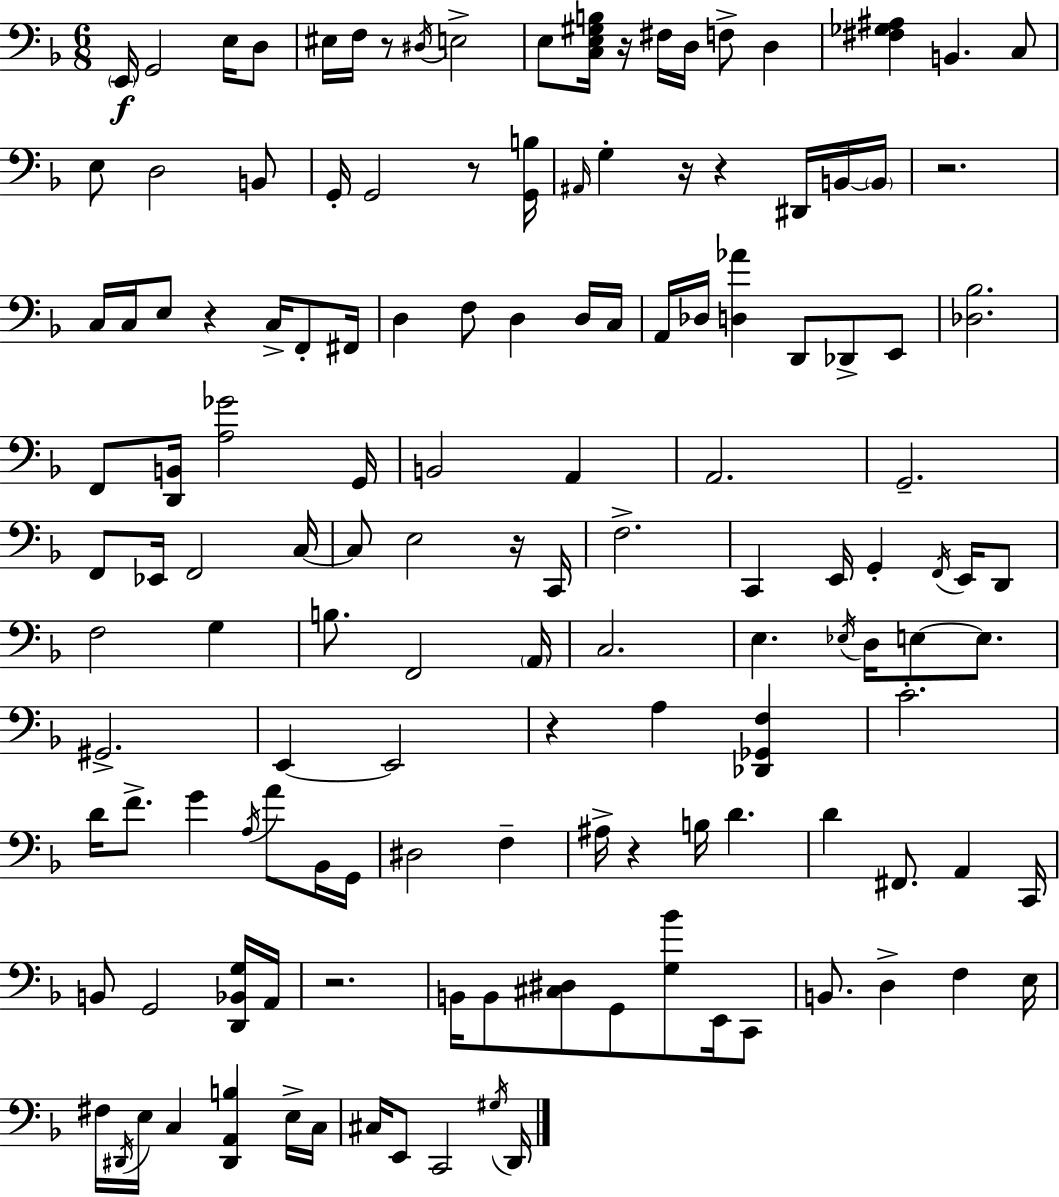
{
  \clef bass
  \numericTimeSignature
  \time 6/8
  \key f \major
  \parenthesize e,16\f g,2 e16 d8 | eis16 f16 r8 \acciaccatura { dis16 } e2-> | e8 <c e gis b>16 r16 fis16 d16 f8-> d4 | <fis ges ais>4 b,4. c8 | \break e8 d2 b,8 | g,16-. g,2 r8 <g, b>16 | \grace { ais,16 } g4-. r16 r4 dis,16 b,16~ \parenthesize b,16 | r2. | \break c16 c16 e8 r4 c16-> f,8-. fis,16 | d4 f8 d4 d16 c16 | a,16 des16 <d aes'>4 d,8 des,8-> e,8 | <des bes>2. | \break f,8 <d, b,>16 <a ges'>2 g,16 | b,2 a,4 | a,2. | g,2.-- | \break f,8 ees,16 f,2 c16~ | c8 e2 r16 c,16 | f2.-> | c,4 e,16 g,4-. \acciaccatura { f,16 } e,16 d,8 | \break f2 g4 | b8. f,2 \parenthesize a,16 | c2. | e4. \acciaccatura { ees16 } d16 e8~ e8. | \break gis,2.-> | e,4~ e,2 | r4 a4 <des, ges, f>4 | c'2.-. | \break d'16 f'8.-> g'4 \acciaccatura { a16 } a'8 bes,16 g,16 | dis2 f4-- | ais16-> r4 b16 d'4. | d'4 fis,8. a,4 c,16 | \break b,8 g,2 <d, bes, g>16 a,16 | r2. | b,16 b,8 <cis dis>8 g,8 <g bes'>8 e,16 c,8 | b,8. d4-> f4 e16 | \break fis16 \acciaccatura { dis,16 } e16 c4 <dis, a, b>4 e16-> c16 | cis16 e,8 c,2 \acciaccatura { gis16 } d,16 | \bar "|."
}